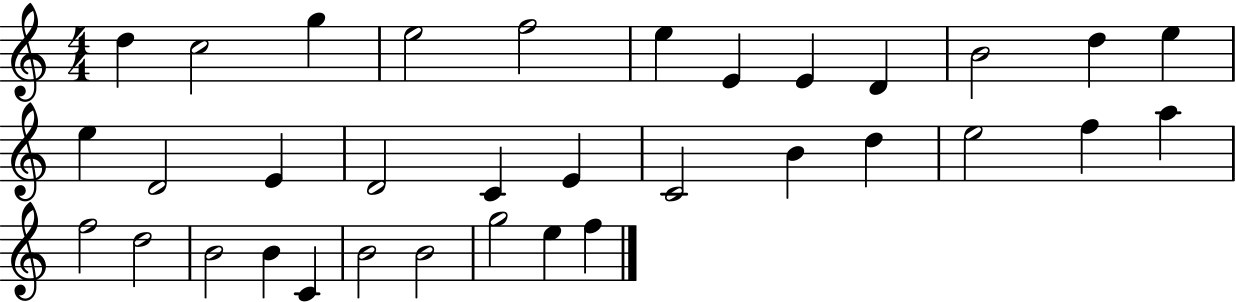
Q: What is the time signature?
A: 4/4